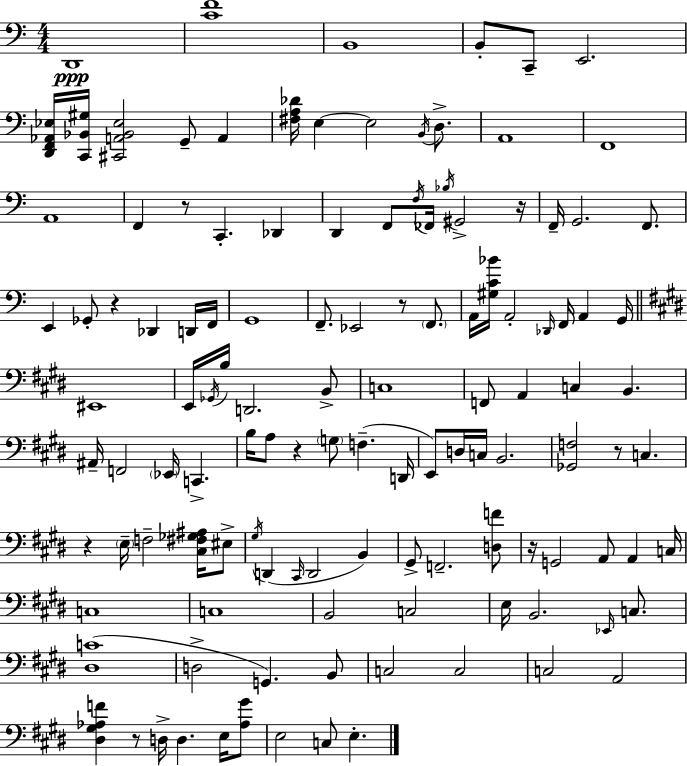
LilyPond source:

{
  \clef bass
  \numericTimeSignature
  \time 4/4
  \key c \major
  d,1\ppp | <c' f'>1 | b,1 | b,8-. c,8-- e,2. | \break <d, f, aes, ees>16 <c, bes, gis>16 <cis, a, bes, ees>2 g,8-- a,4 | <fis a des'>16 e4~ e2 \acciaccatura { b,16 } d8.-> | a,1 | f,1 | \break a,1 | f,4 r8 c,4.-. des,4 | d,4 f,8 \acciaccatura { f16 } fes,16 \acciaccatura { bes16 } gis,2-> r16 | f,16-- g,2. f,8. | \break e,4 ges,8-. r4 des,4 d,16 f,16 | g,1 | f,8.-- ees,2 r8 \parenthesize f,8. | a,16 <gis c' bes'>16 a,2-. \grace { des,16 } f,16 a,4 g,16 | \break \bar "||" \break \key e \major eis,1 | e,16 \acciaccatura { ges,16 } b16 d,2. b,8-> | c1 | f,8 a,4 c4 b,4. | \break ais,16-- f,2 \parenthesize ees,16 c,4.-> | b16 a8 r4 \parenthesize g8 f4.--( d,16 | e,8) d16 c16 b,2. | <ges, f>2 r8 c4. | \break r4 \parenthesize e16-- f2-- <cis fis ges ais>16 eis8-> | \acciaccatura { gis16 }( d,4 \grace { cis,16 } d,2 b,4) | gis,8-> f,2.-- <d f'>8 | r16 g,2 a,8 a,4 c16 | \break c1 | c1 | b,2 c2 | e16 b,2. \grace { ees,16 } c8. | \break <dis c'>1( | d2-> g,4.) b,8 | c2 c2 | c2 a,2 | \break <dis gis aes f'>4 r8 d16-> d4. e16 <aes gis'>8 | e2 c8 e4.-. | \bar "|."
}